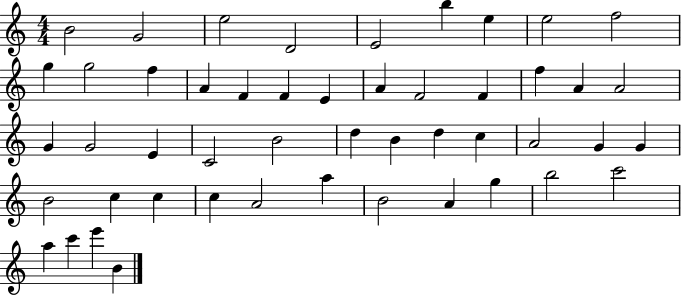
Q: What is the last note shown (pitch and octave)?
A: B4